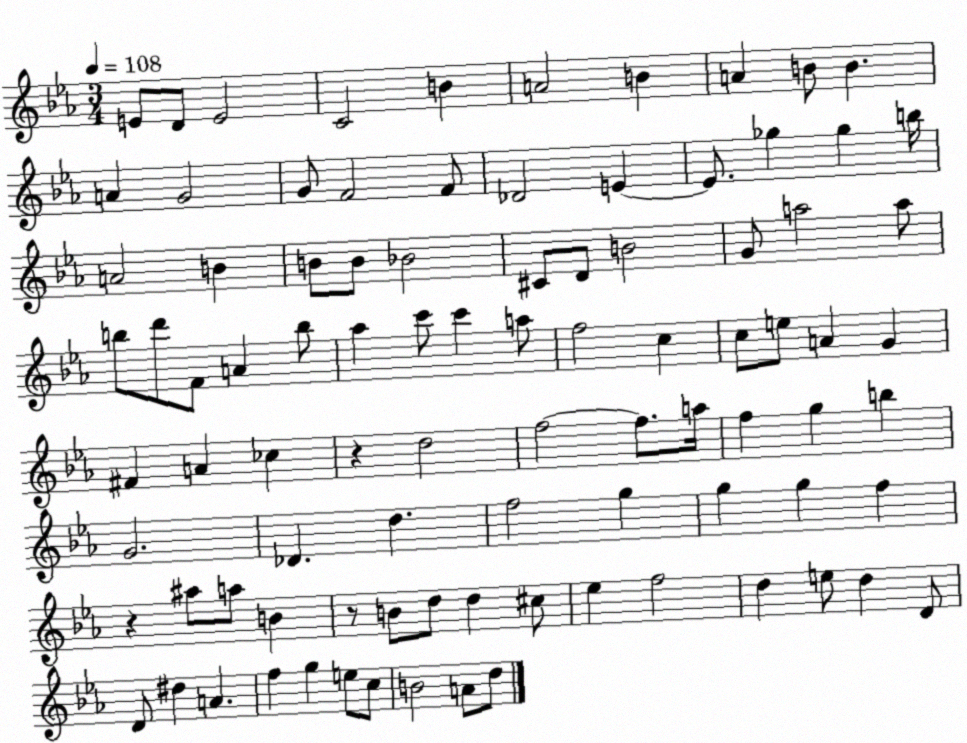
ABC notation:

X:1
T:
M:3/4
L:1/8
Q:1/4=108
K:Eb
=E D =E4 | C4 =B2 | =A4 =B2 | =A2 =B =B3 |
=A2 G4 | G F4 F | _D4 =E2- | =E3/2 _g2 _g2 =b/2 |
=A4 =B2 | =B =B _B4 | ^C D =B4 | G =a4 =a |
=b d' F =A2 =b | a2 c' c'2 =a | f4 c2 | c =e =A2 G2 |
^F2 =A2 _c2 | z2 d4 | f4- f3/2 =a/2 | f2 g2 =b2 |
G6 | _D3 =d3 | f4 g2 | g2 g2 f2 |
z2 ^a =a =B2 | z =B d d2 ^c | e2 f4 | d2 =e d2 D |
D ^d2 =A3 | f2 g2 =e c | =B4 =A d |]